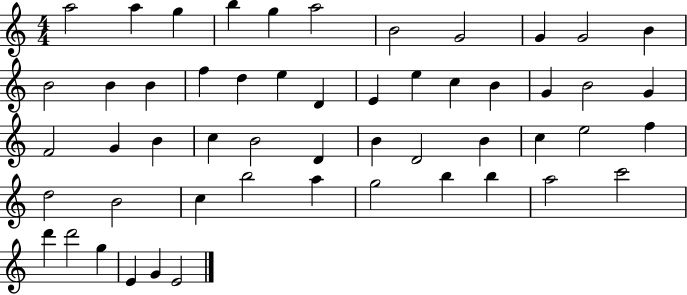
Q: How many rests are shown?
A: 0